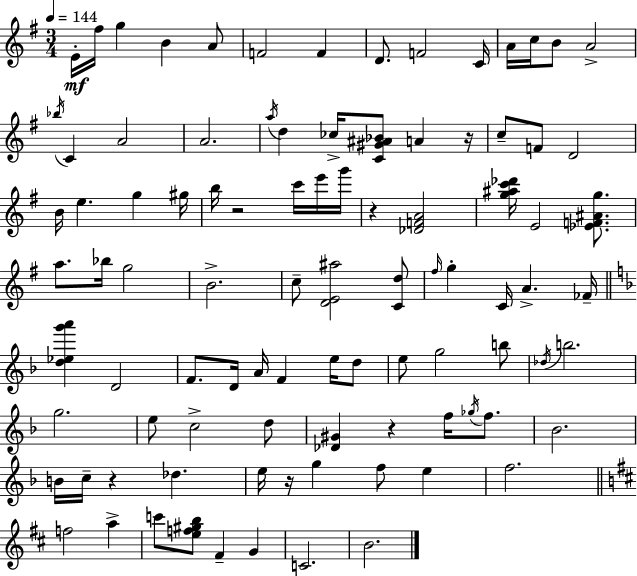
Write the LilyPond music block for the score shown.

{
  \clef treble
  \numericTimeSignature
  \time 3/4
  \key e \minor
  \tempo 4 = 144
  e'16-.\mf fis''16 g''4 b'4 a'8 | f'2 f'4 | d'8. f'2 c'16 | a'16 c''16 b'8 a'2-> | \break \acciaccatura { bes''16 } c'4 a'2 | a'2. | \acciaccatura { a''16 } d''4 ces''16-> <c' gis' ais' bes'>8 a'4 r16 | c''8-- f'8 d'2 | \break b'16 e''4. g''4 gis''16 | b''16 r2 c'''16 e'''16 g'''16 | r4 <des' f' a'>2 | <g'' ais'' c''' des'''>16 e'2 <ees' f' ais' g''>8. | \break a''8. bes''16 g''2 | b'2.-> | c''8-- <d' e' ais''>2 <c' d''>8 | \grace { fis''16 } g''4-. c'16 a'4.-> fes'16-- | \break \bar "||" \break \key d \minor <d'' ees'' g''' a'''>4 d'2 | f'8. d'16 a'16 f'4 e''16 d''8 | e''8 g''2 b''8 | \acciaccatura { des''16 } b''2. | \break g''2. | e''8 c''2-> d''8 | <des' gis'>4 r4 f''16 \acciaccatura { ges''16 } f''8. | bes'2. | \break b'16 c''16-- r4 des''4. | e''16 r16 g''4 f''8 e''4 | f''2. | \bar "||" \break \key d \major f''2 a''4-> | c'''8 <e'' f'' gis'' b''>8 fis'4-- g'4 | c'2. | b'2. | \break \bar "|."
}